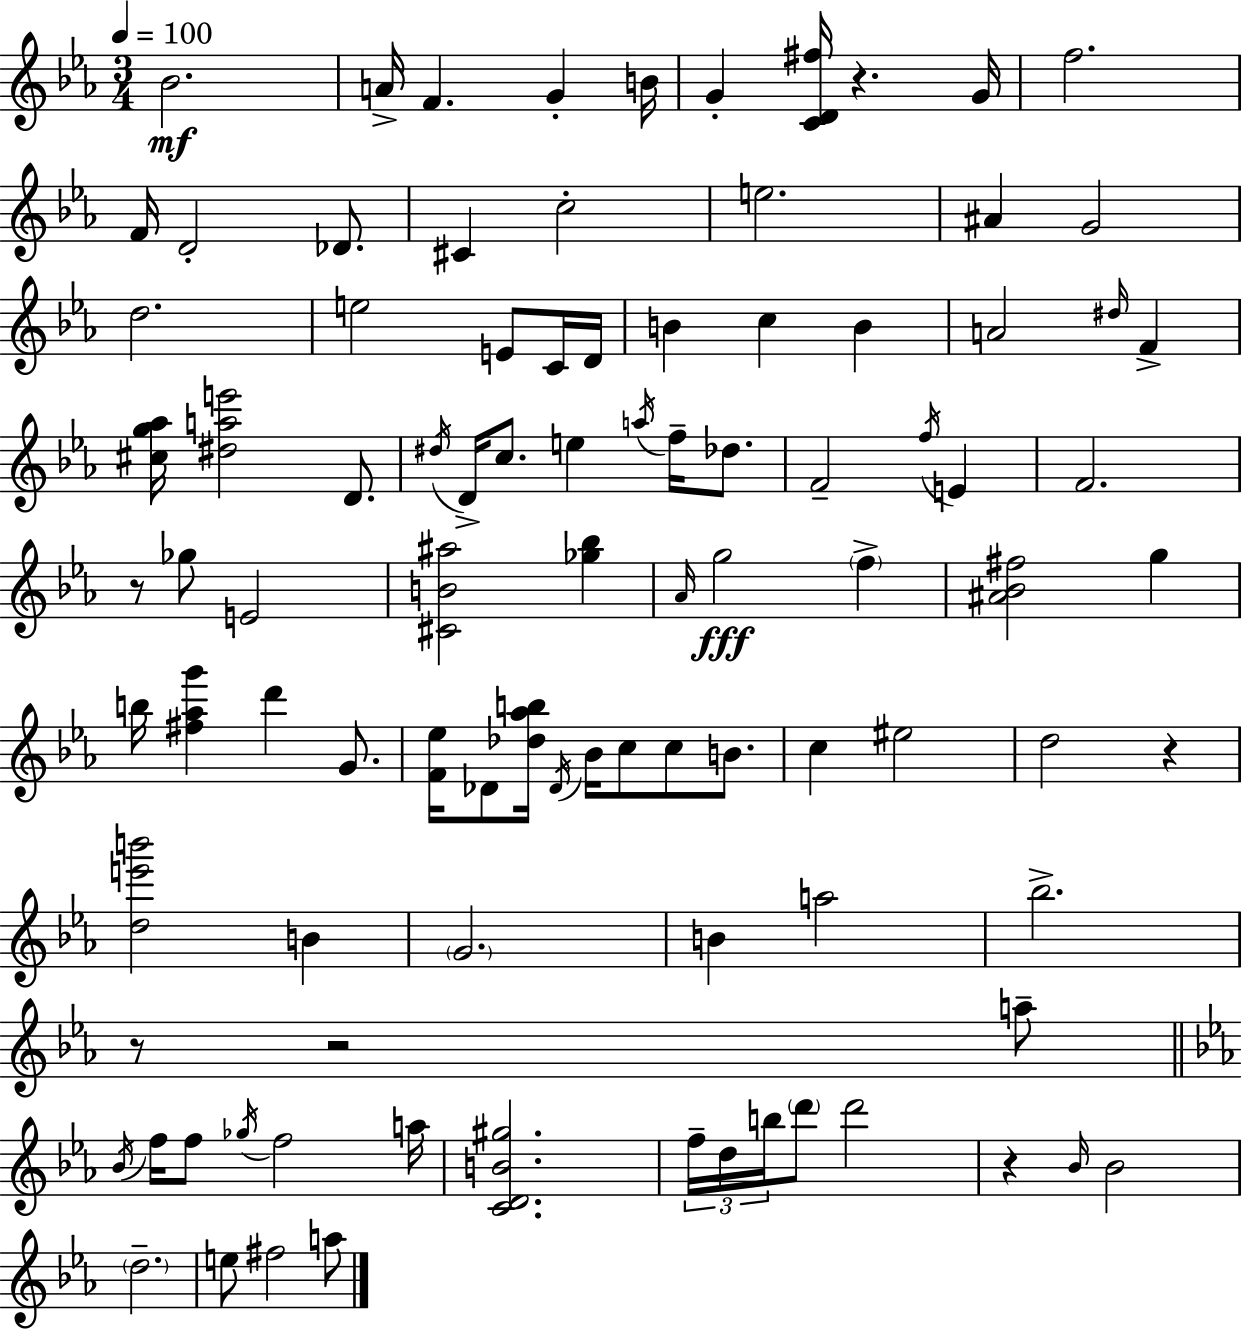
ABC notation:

X:1
T:
M:3/4
L:1/8
Q:1/4=100
K:Cm
!mf!B6 | !accent!=A/2 F3 .G2 =B/2 | .G2 [CD^f]/2 z3 G/2 | f6 |
F/2 .D4 _D3/2 | ^C2 .=c4 | =e6 | ^A2 G4 |
d6 | =e4 =E C/2 D/2 | =B2 c2 =B2 | =A4 {^d/2} !accent!F2 |
[^cga]/2 [^d=a=e']4 =D3/2 | {/^d/2} !accent!=D/2 c3/2 =e2 {/=a/2} !tenuto!f/2 _d3/2 | !tenuto!F4 {/f/2} =E2 | F6 |
z _g =E4 | [^C=B^a]4 [_g_b]2 | {A/2} !fff!g4 !accent!f2 | [^AB^f]4 g2 |
=b/2 [^fag']2 d'2 G3/2 | [Fe]/2 _D [_da=b]/2 {/_D/2} _B/2 c c =B3/2 | c2 ^e4 | d4 z2 |
[d=e'=b']4 =B2 | G6 | =B2 =a4 | !accent!b6 |
z z4 !tenuto!=a ||
K:Cm
{/B/2} f/2 f {/_g/2} f4 =a/2 | [CD=B^g]6 | (3!tenuto!f/2 d/2 =b/2 d' d'4 | z2 {B/2} B4 |
!tenuto!d6 | =e ^f4 =a |]